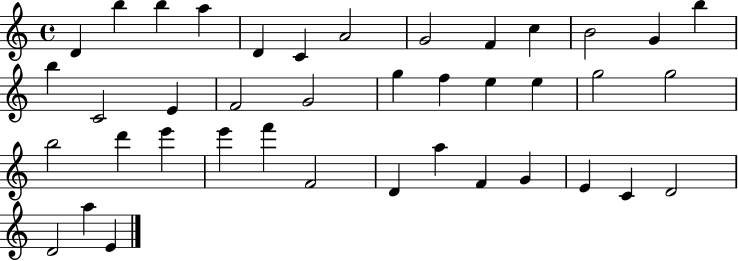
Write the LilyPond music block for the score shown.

{
  \clef treble
  \time 4/4
  \defaultTimeSignature
  \key c \major
  d'4 b''4 b''4 a''4 | d'4 c'4 a'2 | g'2 f'4 c''4 | b'2 g'4 b''4 | \break b''4 c'2 e'4 | f'2 g'2 | g''4 f''4 e''4 e''4 | g''2 g''2 | \break b''2 d'''4 e'''4 | e'''4 f'''4 f'2 | d'4 a''4 f'4 g'4 | e'4 c'4 d'2 | \break d'2 a''4 e'4 | \bar "|."
}